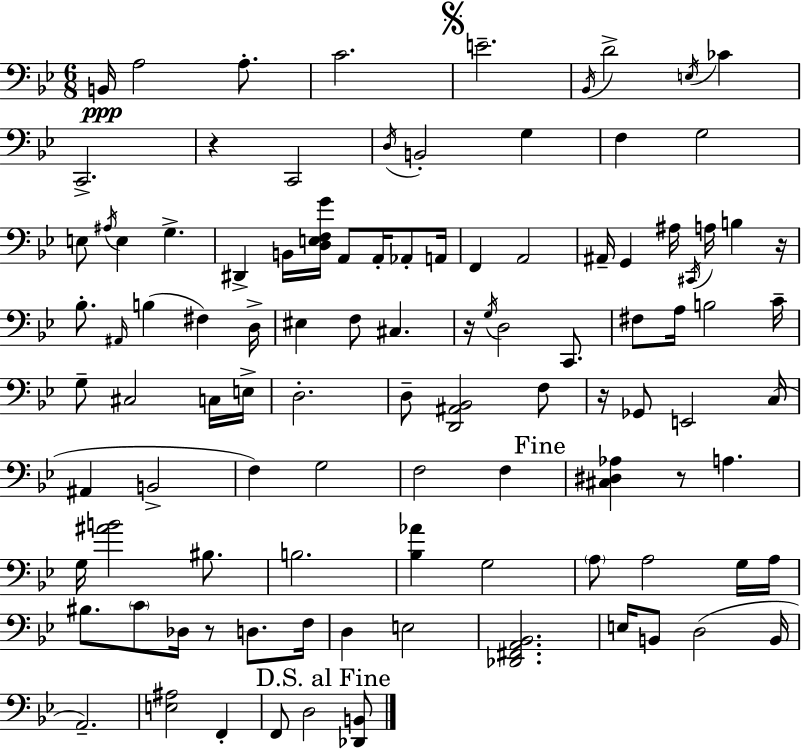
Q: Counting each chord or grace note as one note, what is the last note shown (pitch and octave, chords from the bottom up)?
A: [Db2,B2]